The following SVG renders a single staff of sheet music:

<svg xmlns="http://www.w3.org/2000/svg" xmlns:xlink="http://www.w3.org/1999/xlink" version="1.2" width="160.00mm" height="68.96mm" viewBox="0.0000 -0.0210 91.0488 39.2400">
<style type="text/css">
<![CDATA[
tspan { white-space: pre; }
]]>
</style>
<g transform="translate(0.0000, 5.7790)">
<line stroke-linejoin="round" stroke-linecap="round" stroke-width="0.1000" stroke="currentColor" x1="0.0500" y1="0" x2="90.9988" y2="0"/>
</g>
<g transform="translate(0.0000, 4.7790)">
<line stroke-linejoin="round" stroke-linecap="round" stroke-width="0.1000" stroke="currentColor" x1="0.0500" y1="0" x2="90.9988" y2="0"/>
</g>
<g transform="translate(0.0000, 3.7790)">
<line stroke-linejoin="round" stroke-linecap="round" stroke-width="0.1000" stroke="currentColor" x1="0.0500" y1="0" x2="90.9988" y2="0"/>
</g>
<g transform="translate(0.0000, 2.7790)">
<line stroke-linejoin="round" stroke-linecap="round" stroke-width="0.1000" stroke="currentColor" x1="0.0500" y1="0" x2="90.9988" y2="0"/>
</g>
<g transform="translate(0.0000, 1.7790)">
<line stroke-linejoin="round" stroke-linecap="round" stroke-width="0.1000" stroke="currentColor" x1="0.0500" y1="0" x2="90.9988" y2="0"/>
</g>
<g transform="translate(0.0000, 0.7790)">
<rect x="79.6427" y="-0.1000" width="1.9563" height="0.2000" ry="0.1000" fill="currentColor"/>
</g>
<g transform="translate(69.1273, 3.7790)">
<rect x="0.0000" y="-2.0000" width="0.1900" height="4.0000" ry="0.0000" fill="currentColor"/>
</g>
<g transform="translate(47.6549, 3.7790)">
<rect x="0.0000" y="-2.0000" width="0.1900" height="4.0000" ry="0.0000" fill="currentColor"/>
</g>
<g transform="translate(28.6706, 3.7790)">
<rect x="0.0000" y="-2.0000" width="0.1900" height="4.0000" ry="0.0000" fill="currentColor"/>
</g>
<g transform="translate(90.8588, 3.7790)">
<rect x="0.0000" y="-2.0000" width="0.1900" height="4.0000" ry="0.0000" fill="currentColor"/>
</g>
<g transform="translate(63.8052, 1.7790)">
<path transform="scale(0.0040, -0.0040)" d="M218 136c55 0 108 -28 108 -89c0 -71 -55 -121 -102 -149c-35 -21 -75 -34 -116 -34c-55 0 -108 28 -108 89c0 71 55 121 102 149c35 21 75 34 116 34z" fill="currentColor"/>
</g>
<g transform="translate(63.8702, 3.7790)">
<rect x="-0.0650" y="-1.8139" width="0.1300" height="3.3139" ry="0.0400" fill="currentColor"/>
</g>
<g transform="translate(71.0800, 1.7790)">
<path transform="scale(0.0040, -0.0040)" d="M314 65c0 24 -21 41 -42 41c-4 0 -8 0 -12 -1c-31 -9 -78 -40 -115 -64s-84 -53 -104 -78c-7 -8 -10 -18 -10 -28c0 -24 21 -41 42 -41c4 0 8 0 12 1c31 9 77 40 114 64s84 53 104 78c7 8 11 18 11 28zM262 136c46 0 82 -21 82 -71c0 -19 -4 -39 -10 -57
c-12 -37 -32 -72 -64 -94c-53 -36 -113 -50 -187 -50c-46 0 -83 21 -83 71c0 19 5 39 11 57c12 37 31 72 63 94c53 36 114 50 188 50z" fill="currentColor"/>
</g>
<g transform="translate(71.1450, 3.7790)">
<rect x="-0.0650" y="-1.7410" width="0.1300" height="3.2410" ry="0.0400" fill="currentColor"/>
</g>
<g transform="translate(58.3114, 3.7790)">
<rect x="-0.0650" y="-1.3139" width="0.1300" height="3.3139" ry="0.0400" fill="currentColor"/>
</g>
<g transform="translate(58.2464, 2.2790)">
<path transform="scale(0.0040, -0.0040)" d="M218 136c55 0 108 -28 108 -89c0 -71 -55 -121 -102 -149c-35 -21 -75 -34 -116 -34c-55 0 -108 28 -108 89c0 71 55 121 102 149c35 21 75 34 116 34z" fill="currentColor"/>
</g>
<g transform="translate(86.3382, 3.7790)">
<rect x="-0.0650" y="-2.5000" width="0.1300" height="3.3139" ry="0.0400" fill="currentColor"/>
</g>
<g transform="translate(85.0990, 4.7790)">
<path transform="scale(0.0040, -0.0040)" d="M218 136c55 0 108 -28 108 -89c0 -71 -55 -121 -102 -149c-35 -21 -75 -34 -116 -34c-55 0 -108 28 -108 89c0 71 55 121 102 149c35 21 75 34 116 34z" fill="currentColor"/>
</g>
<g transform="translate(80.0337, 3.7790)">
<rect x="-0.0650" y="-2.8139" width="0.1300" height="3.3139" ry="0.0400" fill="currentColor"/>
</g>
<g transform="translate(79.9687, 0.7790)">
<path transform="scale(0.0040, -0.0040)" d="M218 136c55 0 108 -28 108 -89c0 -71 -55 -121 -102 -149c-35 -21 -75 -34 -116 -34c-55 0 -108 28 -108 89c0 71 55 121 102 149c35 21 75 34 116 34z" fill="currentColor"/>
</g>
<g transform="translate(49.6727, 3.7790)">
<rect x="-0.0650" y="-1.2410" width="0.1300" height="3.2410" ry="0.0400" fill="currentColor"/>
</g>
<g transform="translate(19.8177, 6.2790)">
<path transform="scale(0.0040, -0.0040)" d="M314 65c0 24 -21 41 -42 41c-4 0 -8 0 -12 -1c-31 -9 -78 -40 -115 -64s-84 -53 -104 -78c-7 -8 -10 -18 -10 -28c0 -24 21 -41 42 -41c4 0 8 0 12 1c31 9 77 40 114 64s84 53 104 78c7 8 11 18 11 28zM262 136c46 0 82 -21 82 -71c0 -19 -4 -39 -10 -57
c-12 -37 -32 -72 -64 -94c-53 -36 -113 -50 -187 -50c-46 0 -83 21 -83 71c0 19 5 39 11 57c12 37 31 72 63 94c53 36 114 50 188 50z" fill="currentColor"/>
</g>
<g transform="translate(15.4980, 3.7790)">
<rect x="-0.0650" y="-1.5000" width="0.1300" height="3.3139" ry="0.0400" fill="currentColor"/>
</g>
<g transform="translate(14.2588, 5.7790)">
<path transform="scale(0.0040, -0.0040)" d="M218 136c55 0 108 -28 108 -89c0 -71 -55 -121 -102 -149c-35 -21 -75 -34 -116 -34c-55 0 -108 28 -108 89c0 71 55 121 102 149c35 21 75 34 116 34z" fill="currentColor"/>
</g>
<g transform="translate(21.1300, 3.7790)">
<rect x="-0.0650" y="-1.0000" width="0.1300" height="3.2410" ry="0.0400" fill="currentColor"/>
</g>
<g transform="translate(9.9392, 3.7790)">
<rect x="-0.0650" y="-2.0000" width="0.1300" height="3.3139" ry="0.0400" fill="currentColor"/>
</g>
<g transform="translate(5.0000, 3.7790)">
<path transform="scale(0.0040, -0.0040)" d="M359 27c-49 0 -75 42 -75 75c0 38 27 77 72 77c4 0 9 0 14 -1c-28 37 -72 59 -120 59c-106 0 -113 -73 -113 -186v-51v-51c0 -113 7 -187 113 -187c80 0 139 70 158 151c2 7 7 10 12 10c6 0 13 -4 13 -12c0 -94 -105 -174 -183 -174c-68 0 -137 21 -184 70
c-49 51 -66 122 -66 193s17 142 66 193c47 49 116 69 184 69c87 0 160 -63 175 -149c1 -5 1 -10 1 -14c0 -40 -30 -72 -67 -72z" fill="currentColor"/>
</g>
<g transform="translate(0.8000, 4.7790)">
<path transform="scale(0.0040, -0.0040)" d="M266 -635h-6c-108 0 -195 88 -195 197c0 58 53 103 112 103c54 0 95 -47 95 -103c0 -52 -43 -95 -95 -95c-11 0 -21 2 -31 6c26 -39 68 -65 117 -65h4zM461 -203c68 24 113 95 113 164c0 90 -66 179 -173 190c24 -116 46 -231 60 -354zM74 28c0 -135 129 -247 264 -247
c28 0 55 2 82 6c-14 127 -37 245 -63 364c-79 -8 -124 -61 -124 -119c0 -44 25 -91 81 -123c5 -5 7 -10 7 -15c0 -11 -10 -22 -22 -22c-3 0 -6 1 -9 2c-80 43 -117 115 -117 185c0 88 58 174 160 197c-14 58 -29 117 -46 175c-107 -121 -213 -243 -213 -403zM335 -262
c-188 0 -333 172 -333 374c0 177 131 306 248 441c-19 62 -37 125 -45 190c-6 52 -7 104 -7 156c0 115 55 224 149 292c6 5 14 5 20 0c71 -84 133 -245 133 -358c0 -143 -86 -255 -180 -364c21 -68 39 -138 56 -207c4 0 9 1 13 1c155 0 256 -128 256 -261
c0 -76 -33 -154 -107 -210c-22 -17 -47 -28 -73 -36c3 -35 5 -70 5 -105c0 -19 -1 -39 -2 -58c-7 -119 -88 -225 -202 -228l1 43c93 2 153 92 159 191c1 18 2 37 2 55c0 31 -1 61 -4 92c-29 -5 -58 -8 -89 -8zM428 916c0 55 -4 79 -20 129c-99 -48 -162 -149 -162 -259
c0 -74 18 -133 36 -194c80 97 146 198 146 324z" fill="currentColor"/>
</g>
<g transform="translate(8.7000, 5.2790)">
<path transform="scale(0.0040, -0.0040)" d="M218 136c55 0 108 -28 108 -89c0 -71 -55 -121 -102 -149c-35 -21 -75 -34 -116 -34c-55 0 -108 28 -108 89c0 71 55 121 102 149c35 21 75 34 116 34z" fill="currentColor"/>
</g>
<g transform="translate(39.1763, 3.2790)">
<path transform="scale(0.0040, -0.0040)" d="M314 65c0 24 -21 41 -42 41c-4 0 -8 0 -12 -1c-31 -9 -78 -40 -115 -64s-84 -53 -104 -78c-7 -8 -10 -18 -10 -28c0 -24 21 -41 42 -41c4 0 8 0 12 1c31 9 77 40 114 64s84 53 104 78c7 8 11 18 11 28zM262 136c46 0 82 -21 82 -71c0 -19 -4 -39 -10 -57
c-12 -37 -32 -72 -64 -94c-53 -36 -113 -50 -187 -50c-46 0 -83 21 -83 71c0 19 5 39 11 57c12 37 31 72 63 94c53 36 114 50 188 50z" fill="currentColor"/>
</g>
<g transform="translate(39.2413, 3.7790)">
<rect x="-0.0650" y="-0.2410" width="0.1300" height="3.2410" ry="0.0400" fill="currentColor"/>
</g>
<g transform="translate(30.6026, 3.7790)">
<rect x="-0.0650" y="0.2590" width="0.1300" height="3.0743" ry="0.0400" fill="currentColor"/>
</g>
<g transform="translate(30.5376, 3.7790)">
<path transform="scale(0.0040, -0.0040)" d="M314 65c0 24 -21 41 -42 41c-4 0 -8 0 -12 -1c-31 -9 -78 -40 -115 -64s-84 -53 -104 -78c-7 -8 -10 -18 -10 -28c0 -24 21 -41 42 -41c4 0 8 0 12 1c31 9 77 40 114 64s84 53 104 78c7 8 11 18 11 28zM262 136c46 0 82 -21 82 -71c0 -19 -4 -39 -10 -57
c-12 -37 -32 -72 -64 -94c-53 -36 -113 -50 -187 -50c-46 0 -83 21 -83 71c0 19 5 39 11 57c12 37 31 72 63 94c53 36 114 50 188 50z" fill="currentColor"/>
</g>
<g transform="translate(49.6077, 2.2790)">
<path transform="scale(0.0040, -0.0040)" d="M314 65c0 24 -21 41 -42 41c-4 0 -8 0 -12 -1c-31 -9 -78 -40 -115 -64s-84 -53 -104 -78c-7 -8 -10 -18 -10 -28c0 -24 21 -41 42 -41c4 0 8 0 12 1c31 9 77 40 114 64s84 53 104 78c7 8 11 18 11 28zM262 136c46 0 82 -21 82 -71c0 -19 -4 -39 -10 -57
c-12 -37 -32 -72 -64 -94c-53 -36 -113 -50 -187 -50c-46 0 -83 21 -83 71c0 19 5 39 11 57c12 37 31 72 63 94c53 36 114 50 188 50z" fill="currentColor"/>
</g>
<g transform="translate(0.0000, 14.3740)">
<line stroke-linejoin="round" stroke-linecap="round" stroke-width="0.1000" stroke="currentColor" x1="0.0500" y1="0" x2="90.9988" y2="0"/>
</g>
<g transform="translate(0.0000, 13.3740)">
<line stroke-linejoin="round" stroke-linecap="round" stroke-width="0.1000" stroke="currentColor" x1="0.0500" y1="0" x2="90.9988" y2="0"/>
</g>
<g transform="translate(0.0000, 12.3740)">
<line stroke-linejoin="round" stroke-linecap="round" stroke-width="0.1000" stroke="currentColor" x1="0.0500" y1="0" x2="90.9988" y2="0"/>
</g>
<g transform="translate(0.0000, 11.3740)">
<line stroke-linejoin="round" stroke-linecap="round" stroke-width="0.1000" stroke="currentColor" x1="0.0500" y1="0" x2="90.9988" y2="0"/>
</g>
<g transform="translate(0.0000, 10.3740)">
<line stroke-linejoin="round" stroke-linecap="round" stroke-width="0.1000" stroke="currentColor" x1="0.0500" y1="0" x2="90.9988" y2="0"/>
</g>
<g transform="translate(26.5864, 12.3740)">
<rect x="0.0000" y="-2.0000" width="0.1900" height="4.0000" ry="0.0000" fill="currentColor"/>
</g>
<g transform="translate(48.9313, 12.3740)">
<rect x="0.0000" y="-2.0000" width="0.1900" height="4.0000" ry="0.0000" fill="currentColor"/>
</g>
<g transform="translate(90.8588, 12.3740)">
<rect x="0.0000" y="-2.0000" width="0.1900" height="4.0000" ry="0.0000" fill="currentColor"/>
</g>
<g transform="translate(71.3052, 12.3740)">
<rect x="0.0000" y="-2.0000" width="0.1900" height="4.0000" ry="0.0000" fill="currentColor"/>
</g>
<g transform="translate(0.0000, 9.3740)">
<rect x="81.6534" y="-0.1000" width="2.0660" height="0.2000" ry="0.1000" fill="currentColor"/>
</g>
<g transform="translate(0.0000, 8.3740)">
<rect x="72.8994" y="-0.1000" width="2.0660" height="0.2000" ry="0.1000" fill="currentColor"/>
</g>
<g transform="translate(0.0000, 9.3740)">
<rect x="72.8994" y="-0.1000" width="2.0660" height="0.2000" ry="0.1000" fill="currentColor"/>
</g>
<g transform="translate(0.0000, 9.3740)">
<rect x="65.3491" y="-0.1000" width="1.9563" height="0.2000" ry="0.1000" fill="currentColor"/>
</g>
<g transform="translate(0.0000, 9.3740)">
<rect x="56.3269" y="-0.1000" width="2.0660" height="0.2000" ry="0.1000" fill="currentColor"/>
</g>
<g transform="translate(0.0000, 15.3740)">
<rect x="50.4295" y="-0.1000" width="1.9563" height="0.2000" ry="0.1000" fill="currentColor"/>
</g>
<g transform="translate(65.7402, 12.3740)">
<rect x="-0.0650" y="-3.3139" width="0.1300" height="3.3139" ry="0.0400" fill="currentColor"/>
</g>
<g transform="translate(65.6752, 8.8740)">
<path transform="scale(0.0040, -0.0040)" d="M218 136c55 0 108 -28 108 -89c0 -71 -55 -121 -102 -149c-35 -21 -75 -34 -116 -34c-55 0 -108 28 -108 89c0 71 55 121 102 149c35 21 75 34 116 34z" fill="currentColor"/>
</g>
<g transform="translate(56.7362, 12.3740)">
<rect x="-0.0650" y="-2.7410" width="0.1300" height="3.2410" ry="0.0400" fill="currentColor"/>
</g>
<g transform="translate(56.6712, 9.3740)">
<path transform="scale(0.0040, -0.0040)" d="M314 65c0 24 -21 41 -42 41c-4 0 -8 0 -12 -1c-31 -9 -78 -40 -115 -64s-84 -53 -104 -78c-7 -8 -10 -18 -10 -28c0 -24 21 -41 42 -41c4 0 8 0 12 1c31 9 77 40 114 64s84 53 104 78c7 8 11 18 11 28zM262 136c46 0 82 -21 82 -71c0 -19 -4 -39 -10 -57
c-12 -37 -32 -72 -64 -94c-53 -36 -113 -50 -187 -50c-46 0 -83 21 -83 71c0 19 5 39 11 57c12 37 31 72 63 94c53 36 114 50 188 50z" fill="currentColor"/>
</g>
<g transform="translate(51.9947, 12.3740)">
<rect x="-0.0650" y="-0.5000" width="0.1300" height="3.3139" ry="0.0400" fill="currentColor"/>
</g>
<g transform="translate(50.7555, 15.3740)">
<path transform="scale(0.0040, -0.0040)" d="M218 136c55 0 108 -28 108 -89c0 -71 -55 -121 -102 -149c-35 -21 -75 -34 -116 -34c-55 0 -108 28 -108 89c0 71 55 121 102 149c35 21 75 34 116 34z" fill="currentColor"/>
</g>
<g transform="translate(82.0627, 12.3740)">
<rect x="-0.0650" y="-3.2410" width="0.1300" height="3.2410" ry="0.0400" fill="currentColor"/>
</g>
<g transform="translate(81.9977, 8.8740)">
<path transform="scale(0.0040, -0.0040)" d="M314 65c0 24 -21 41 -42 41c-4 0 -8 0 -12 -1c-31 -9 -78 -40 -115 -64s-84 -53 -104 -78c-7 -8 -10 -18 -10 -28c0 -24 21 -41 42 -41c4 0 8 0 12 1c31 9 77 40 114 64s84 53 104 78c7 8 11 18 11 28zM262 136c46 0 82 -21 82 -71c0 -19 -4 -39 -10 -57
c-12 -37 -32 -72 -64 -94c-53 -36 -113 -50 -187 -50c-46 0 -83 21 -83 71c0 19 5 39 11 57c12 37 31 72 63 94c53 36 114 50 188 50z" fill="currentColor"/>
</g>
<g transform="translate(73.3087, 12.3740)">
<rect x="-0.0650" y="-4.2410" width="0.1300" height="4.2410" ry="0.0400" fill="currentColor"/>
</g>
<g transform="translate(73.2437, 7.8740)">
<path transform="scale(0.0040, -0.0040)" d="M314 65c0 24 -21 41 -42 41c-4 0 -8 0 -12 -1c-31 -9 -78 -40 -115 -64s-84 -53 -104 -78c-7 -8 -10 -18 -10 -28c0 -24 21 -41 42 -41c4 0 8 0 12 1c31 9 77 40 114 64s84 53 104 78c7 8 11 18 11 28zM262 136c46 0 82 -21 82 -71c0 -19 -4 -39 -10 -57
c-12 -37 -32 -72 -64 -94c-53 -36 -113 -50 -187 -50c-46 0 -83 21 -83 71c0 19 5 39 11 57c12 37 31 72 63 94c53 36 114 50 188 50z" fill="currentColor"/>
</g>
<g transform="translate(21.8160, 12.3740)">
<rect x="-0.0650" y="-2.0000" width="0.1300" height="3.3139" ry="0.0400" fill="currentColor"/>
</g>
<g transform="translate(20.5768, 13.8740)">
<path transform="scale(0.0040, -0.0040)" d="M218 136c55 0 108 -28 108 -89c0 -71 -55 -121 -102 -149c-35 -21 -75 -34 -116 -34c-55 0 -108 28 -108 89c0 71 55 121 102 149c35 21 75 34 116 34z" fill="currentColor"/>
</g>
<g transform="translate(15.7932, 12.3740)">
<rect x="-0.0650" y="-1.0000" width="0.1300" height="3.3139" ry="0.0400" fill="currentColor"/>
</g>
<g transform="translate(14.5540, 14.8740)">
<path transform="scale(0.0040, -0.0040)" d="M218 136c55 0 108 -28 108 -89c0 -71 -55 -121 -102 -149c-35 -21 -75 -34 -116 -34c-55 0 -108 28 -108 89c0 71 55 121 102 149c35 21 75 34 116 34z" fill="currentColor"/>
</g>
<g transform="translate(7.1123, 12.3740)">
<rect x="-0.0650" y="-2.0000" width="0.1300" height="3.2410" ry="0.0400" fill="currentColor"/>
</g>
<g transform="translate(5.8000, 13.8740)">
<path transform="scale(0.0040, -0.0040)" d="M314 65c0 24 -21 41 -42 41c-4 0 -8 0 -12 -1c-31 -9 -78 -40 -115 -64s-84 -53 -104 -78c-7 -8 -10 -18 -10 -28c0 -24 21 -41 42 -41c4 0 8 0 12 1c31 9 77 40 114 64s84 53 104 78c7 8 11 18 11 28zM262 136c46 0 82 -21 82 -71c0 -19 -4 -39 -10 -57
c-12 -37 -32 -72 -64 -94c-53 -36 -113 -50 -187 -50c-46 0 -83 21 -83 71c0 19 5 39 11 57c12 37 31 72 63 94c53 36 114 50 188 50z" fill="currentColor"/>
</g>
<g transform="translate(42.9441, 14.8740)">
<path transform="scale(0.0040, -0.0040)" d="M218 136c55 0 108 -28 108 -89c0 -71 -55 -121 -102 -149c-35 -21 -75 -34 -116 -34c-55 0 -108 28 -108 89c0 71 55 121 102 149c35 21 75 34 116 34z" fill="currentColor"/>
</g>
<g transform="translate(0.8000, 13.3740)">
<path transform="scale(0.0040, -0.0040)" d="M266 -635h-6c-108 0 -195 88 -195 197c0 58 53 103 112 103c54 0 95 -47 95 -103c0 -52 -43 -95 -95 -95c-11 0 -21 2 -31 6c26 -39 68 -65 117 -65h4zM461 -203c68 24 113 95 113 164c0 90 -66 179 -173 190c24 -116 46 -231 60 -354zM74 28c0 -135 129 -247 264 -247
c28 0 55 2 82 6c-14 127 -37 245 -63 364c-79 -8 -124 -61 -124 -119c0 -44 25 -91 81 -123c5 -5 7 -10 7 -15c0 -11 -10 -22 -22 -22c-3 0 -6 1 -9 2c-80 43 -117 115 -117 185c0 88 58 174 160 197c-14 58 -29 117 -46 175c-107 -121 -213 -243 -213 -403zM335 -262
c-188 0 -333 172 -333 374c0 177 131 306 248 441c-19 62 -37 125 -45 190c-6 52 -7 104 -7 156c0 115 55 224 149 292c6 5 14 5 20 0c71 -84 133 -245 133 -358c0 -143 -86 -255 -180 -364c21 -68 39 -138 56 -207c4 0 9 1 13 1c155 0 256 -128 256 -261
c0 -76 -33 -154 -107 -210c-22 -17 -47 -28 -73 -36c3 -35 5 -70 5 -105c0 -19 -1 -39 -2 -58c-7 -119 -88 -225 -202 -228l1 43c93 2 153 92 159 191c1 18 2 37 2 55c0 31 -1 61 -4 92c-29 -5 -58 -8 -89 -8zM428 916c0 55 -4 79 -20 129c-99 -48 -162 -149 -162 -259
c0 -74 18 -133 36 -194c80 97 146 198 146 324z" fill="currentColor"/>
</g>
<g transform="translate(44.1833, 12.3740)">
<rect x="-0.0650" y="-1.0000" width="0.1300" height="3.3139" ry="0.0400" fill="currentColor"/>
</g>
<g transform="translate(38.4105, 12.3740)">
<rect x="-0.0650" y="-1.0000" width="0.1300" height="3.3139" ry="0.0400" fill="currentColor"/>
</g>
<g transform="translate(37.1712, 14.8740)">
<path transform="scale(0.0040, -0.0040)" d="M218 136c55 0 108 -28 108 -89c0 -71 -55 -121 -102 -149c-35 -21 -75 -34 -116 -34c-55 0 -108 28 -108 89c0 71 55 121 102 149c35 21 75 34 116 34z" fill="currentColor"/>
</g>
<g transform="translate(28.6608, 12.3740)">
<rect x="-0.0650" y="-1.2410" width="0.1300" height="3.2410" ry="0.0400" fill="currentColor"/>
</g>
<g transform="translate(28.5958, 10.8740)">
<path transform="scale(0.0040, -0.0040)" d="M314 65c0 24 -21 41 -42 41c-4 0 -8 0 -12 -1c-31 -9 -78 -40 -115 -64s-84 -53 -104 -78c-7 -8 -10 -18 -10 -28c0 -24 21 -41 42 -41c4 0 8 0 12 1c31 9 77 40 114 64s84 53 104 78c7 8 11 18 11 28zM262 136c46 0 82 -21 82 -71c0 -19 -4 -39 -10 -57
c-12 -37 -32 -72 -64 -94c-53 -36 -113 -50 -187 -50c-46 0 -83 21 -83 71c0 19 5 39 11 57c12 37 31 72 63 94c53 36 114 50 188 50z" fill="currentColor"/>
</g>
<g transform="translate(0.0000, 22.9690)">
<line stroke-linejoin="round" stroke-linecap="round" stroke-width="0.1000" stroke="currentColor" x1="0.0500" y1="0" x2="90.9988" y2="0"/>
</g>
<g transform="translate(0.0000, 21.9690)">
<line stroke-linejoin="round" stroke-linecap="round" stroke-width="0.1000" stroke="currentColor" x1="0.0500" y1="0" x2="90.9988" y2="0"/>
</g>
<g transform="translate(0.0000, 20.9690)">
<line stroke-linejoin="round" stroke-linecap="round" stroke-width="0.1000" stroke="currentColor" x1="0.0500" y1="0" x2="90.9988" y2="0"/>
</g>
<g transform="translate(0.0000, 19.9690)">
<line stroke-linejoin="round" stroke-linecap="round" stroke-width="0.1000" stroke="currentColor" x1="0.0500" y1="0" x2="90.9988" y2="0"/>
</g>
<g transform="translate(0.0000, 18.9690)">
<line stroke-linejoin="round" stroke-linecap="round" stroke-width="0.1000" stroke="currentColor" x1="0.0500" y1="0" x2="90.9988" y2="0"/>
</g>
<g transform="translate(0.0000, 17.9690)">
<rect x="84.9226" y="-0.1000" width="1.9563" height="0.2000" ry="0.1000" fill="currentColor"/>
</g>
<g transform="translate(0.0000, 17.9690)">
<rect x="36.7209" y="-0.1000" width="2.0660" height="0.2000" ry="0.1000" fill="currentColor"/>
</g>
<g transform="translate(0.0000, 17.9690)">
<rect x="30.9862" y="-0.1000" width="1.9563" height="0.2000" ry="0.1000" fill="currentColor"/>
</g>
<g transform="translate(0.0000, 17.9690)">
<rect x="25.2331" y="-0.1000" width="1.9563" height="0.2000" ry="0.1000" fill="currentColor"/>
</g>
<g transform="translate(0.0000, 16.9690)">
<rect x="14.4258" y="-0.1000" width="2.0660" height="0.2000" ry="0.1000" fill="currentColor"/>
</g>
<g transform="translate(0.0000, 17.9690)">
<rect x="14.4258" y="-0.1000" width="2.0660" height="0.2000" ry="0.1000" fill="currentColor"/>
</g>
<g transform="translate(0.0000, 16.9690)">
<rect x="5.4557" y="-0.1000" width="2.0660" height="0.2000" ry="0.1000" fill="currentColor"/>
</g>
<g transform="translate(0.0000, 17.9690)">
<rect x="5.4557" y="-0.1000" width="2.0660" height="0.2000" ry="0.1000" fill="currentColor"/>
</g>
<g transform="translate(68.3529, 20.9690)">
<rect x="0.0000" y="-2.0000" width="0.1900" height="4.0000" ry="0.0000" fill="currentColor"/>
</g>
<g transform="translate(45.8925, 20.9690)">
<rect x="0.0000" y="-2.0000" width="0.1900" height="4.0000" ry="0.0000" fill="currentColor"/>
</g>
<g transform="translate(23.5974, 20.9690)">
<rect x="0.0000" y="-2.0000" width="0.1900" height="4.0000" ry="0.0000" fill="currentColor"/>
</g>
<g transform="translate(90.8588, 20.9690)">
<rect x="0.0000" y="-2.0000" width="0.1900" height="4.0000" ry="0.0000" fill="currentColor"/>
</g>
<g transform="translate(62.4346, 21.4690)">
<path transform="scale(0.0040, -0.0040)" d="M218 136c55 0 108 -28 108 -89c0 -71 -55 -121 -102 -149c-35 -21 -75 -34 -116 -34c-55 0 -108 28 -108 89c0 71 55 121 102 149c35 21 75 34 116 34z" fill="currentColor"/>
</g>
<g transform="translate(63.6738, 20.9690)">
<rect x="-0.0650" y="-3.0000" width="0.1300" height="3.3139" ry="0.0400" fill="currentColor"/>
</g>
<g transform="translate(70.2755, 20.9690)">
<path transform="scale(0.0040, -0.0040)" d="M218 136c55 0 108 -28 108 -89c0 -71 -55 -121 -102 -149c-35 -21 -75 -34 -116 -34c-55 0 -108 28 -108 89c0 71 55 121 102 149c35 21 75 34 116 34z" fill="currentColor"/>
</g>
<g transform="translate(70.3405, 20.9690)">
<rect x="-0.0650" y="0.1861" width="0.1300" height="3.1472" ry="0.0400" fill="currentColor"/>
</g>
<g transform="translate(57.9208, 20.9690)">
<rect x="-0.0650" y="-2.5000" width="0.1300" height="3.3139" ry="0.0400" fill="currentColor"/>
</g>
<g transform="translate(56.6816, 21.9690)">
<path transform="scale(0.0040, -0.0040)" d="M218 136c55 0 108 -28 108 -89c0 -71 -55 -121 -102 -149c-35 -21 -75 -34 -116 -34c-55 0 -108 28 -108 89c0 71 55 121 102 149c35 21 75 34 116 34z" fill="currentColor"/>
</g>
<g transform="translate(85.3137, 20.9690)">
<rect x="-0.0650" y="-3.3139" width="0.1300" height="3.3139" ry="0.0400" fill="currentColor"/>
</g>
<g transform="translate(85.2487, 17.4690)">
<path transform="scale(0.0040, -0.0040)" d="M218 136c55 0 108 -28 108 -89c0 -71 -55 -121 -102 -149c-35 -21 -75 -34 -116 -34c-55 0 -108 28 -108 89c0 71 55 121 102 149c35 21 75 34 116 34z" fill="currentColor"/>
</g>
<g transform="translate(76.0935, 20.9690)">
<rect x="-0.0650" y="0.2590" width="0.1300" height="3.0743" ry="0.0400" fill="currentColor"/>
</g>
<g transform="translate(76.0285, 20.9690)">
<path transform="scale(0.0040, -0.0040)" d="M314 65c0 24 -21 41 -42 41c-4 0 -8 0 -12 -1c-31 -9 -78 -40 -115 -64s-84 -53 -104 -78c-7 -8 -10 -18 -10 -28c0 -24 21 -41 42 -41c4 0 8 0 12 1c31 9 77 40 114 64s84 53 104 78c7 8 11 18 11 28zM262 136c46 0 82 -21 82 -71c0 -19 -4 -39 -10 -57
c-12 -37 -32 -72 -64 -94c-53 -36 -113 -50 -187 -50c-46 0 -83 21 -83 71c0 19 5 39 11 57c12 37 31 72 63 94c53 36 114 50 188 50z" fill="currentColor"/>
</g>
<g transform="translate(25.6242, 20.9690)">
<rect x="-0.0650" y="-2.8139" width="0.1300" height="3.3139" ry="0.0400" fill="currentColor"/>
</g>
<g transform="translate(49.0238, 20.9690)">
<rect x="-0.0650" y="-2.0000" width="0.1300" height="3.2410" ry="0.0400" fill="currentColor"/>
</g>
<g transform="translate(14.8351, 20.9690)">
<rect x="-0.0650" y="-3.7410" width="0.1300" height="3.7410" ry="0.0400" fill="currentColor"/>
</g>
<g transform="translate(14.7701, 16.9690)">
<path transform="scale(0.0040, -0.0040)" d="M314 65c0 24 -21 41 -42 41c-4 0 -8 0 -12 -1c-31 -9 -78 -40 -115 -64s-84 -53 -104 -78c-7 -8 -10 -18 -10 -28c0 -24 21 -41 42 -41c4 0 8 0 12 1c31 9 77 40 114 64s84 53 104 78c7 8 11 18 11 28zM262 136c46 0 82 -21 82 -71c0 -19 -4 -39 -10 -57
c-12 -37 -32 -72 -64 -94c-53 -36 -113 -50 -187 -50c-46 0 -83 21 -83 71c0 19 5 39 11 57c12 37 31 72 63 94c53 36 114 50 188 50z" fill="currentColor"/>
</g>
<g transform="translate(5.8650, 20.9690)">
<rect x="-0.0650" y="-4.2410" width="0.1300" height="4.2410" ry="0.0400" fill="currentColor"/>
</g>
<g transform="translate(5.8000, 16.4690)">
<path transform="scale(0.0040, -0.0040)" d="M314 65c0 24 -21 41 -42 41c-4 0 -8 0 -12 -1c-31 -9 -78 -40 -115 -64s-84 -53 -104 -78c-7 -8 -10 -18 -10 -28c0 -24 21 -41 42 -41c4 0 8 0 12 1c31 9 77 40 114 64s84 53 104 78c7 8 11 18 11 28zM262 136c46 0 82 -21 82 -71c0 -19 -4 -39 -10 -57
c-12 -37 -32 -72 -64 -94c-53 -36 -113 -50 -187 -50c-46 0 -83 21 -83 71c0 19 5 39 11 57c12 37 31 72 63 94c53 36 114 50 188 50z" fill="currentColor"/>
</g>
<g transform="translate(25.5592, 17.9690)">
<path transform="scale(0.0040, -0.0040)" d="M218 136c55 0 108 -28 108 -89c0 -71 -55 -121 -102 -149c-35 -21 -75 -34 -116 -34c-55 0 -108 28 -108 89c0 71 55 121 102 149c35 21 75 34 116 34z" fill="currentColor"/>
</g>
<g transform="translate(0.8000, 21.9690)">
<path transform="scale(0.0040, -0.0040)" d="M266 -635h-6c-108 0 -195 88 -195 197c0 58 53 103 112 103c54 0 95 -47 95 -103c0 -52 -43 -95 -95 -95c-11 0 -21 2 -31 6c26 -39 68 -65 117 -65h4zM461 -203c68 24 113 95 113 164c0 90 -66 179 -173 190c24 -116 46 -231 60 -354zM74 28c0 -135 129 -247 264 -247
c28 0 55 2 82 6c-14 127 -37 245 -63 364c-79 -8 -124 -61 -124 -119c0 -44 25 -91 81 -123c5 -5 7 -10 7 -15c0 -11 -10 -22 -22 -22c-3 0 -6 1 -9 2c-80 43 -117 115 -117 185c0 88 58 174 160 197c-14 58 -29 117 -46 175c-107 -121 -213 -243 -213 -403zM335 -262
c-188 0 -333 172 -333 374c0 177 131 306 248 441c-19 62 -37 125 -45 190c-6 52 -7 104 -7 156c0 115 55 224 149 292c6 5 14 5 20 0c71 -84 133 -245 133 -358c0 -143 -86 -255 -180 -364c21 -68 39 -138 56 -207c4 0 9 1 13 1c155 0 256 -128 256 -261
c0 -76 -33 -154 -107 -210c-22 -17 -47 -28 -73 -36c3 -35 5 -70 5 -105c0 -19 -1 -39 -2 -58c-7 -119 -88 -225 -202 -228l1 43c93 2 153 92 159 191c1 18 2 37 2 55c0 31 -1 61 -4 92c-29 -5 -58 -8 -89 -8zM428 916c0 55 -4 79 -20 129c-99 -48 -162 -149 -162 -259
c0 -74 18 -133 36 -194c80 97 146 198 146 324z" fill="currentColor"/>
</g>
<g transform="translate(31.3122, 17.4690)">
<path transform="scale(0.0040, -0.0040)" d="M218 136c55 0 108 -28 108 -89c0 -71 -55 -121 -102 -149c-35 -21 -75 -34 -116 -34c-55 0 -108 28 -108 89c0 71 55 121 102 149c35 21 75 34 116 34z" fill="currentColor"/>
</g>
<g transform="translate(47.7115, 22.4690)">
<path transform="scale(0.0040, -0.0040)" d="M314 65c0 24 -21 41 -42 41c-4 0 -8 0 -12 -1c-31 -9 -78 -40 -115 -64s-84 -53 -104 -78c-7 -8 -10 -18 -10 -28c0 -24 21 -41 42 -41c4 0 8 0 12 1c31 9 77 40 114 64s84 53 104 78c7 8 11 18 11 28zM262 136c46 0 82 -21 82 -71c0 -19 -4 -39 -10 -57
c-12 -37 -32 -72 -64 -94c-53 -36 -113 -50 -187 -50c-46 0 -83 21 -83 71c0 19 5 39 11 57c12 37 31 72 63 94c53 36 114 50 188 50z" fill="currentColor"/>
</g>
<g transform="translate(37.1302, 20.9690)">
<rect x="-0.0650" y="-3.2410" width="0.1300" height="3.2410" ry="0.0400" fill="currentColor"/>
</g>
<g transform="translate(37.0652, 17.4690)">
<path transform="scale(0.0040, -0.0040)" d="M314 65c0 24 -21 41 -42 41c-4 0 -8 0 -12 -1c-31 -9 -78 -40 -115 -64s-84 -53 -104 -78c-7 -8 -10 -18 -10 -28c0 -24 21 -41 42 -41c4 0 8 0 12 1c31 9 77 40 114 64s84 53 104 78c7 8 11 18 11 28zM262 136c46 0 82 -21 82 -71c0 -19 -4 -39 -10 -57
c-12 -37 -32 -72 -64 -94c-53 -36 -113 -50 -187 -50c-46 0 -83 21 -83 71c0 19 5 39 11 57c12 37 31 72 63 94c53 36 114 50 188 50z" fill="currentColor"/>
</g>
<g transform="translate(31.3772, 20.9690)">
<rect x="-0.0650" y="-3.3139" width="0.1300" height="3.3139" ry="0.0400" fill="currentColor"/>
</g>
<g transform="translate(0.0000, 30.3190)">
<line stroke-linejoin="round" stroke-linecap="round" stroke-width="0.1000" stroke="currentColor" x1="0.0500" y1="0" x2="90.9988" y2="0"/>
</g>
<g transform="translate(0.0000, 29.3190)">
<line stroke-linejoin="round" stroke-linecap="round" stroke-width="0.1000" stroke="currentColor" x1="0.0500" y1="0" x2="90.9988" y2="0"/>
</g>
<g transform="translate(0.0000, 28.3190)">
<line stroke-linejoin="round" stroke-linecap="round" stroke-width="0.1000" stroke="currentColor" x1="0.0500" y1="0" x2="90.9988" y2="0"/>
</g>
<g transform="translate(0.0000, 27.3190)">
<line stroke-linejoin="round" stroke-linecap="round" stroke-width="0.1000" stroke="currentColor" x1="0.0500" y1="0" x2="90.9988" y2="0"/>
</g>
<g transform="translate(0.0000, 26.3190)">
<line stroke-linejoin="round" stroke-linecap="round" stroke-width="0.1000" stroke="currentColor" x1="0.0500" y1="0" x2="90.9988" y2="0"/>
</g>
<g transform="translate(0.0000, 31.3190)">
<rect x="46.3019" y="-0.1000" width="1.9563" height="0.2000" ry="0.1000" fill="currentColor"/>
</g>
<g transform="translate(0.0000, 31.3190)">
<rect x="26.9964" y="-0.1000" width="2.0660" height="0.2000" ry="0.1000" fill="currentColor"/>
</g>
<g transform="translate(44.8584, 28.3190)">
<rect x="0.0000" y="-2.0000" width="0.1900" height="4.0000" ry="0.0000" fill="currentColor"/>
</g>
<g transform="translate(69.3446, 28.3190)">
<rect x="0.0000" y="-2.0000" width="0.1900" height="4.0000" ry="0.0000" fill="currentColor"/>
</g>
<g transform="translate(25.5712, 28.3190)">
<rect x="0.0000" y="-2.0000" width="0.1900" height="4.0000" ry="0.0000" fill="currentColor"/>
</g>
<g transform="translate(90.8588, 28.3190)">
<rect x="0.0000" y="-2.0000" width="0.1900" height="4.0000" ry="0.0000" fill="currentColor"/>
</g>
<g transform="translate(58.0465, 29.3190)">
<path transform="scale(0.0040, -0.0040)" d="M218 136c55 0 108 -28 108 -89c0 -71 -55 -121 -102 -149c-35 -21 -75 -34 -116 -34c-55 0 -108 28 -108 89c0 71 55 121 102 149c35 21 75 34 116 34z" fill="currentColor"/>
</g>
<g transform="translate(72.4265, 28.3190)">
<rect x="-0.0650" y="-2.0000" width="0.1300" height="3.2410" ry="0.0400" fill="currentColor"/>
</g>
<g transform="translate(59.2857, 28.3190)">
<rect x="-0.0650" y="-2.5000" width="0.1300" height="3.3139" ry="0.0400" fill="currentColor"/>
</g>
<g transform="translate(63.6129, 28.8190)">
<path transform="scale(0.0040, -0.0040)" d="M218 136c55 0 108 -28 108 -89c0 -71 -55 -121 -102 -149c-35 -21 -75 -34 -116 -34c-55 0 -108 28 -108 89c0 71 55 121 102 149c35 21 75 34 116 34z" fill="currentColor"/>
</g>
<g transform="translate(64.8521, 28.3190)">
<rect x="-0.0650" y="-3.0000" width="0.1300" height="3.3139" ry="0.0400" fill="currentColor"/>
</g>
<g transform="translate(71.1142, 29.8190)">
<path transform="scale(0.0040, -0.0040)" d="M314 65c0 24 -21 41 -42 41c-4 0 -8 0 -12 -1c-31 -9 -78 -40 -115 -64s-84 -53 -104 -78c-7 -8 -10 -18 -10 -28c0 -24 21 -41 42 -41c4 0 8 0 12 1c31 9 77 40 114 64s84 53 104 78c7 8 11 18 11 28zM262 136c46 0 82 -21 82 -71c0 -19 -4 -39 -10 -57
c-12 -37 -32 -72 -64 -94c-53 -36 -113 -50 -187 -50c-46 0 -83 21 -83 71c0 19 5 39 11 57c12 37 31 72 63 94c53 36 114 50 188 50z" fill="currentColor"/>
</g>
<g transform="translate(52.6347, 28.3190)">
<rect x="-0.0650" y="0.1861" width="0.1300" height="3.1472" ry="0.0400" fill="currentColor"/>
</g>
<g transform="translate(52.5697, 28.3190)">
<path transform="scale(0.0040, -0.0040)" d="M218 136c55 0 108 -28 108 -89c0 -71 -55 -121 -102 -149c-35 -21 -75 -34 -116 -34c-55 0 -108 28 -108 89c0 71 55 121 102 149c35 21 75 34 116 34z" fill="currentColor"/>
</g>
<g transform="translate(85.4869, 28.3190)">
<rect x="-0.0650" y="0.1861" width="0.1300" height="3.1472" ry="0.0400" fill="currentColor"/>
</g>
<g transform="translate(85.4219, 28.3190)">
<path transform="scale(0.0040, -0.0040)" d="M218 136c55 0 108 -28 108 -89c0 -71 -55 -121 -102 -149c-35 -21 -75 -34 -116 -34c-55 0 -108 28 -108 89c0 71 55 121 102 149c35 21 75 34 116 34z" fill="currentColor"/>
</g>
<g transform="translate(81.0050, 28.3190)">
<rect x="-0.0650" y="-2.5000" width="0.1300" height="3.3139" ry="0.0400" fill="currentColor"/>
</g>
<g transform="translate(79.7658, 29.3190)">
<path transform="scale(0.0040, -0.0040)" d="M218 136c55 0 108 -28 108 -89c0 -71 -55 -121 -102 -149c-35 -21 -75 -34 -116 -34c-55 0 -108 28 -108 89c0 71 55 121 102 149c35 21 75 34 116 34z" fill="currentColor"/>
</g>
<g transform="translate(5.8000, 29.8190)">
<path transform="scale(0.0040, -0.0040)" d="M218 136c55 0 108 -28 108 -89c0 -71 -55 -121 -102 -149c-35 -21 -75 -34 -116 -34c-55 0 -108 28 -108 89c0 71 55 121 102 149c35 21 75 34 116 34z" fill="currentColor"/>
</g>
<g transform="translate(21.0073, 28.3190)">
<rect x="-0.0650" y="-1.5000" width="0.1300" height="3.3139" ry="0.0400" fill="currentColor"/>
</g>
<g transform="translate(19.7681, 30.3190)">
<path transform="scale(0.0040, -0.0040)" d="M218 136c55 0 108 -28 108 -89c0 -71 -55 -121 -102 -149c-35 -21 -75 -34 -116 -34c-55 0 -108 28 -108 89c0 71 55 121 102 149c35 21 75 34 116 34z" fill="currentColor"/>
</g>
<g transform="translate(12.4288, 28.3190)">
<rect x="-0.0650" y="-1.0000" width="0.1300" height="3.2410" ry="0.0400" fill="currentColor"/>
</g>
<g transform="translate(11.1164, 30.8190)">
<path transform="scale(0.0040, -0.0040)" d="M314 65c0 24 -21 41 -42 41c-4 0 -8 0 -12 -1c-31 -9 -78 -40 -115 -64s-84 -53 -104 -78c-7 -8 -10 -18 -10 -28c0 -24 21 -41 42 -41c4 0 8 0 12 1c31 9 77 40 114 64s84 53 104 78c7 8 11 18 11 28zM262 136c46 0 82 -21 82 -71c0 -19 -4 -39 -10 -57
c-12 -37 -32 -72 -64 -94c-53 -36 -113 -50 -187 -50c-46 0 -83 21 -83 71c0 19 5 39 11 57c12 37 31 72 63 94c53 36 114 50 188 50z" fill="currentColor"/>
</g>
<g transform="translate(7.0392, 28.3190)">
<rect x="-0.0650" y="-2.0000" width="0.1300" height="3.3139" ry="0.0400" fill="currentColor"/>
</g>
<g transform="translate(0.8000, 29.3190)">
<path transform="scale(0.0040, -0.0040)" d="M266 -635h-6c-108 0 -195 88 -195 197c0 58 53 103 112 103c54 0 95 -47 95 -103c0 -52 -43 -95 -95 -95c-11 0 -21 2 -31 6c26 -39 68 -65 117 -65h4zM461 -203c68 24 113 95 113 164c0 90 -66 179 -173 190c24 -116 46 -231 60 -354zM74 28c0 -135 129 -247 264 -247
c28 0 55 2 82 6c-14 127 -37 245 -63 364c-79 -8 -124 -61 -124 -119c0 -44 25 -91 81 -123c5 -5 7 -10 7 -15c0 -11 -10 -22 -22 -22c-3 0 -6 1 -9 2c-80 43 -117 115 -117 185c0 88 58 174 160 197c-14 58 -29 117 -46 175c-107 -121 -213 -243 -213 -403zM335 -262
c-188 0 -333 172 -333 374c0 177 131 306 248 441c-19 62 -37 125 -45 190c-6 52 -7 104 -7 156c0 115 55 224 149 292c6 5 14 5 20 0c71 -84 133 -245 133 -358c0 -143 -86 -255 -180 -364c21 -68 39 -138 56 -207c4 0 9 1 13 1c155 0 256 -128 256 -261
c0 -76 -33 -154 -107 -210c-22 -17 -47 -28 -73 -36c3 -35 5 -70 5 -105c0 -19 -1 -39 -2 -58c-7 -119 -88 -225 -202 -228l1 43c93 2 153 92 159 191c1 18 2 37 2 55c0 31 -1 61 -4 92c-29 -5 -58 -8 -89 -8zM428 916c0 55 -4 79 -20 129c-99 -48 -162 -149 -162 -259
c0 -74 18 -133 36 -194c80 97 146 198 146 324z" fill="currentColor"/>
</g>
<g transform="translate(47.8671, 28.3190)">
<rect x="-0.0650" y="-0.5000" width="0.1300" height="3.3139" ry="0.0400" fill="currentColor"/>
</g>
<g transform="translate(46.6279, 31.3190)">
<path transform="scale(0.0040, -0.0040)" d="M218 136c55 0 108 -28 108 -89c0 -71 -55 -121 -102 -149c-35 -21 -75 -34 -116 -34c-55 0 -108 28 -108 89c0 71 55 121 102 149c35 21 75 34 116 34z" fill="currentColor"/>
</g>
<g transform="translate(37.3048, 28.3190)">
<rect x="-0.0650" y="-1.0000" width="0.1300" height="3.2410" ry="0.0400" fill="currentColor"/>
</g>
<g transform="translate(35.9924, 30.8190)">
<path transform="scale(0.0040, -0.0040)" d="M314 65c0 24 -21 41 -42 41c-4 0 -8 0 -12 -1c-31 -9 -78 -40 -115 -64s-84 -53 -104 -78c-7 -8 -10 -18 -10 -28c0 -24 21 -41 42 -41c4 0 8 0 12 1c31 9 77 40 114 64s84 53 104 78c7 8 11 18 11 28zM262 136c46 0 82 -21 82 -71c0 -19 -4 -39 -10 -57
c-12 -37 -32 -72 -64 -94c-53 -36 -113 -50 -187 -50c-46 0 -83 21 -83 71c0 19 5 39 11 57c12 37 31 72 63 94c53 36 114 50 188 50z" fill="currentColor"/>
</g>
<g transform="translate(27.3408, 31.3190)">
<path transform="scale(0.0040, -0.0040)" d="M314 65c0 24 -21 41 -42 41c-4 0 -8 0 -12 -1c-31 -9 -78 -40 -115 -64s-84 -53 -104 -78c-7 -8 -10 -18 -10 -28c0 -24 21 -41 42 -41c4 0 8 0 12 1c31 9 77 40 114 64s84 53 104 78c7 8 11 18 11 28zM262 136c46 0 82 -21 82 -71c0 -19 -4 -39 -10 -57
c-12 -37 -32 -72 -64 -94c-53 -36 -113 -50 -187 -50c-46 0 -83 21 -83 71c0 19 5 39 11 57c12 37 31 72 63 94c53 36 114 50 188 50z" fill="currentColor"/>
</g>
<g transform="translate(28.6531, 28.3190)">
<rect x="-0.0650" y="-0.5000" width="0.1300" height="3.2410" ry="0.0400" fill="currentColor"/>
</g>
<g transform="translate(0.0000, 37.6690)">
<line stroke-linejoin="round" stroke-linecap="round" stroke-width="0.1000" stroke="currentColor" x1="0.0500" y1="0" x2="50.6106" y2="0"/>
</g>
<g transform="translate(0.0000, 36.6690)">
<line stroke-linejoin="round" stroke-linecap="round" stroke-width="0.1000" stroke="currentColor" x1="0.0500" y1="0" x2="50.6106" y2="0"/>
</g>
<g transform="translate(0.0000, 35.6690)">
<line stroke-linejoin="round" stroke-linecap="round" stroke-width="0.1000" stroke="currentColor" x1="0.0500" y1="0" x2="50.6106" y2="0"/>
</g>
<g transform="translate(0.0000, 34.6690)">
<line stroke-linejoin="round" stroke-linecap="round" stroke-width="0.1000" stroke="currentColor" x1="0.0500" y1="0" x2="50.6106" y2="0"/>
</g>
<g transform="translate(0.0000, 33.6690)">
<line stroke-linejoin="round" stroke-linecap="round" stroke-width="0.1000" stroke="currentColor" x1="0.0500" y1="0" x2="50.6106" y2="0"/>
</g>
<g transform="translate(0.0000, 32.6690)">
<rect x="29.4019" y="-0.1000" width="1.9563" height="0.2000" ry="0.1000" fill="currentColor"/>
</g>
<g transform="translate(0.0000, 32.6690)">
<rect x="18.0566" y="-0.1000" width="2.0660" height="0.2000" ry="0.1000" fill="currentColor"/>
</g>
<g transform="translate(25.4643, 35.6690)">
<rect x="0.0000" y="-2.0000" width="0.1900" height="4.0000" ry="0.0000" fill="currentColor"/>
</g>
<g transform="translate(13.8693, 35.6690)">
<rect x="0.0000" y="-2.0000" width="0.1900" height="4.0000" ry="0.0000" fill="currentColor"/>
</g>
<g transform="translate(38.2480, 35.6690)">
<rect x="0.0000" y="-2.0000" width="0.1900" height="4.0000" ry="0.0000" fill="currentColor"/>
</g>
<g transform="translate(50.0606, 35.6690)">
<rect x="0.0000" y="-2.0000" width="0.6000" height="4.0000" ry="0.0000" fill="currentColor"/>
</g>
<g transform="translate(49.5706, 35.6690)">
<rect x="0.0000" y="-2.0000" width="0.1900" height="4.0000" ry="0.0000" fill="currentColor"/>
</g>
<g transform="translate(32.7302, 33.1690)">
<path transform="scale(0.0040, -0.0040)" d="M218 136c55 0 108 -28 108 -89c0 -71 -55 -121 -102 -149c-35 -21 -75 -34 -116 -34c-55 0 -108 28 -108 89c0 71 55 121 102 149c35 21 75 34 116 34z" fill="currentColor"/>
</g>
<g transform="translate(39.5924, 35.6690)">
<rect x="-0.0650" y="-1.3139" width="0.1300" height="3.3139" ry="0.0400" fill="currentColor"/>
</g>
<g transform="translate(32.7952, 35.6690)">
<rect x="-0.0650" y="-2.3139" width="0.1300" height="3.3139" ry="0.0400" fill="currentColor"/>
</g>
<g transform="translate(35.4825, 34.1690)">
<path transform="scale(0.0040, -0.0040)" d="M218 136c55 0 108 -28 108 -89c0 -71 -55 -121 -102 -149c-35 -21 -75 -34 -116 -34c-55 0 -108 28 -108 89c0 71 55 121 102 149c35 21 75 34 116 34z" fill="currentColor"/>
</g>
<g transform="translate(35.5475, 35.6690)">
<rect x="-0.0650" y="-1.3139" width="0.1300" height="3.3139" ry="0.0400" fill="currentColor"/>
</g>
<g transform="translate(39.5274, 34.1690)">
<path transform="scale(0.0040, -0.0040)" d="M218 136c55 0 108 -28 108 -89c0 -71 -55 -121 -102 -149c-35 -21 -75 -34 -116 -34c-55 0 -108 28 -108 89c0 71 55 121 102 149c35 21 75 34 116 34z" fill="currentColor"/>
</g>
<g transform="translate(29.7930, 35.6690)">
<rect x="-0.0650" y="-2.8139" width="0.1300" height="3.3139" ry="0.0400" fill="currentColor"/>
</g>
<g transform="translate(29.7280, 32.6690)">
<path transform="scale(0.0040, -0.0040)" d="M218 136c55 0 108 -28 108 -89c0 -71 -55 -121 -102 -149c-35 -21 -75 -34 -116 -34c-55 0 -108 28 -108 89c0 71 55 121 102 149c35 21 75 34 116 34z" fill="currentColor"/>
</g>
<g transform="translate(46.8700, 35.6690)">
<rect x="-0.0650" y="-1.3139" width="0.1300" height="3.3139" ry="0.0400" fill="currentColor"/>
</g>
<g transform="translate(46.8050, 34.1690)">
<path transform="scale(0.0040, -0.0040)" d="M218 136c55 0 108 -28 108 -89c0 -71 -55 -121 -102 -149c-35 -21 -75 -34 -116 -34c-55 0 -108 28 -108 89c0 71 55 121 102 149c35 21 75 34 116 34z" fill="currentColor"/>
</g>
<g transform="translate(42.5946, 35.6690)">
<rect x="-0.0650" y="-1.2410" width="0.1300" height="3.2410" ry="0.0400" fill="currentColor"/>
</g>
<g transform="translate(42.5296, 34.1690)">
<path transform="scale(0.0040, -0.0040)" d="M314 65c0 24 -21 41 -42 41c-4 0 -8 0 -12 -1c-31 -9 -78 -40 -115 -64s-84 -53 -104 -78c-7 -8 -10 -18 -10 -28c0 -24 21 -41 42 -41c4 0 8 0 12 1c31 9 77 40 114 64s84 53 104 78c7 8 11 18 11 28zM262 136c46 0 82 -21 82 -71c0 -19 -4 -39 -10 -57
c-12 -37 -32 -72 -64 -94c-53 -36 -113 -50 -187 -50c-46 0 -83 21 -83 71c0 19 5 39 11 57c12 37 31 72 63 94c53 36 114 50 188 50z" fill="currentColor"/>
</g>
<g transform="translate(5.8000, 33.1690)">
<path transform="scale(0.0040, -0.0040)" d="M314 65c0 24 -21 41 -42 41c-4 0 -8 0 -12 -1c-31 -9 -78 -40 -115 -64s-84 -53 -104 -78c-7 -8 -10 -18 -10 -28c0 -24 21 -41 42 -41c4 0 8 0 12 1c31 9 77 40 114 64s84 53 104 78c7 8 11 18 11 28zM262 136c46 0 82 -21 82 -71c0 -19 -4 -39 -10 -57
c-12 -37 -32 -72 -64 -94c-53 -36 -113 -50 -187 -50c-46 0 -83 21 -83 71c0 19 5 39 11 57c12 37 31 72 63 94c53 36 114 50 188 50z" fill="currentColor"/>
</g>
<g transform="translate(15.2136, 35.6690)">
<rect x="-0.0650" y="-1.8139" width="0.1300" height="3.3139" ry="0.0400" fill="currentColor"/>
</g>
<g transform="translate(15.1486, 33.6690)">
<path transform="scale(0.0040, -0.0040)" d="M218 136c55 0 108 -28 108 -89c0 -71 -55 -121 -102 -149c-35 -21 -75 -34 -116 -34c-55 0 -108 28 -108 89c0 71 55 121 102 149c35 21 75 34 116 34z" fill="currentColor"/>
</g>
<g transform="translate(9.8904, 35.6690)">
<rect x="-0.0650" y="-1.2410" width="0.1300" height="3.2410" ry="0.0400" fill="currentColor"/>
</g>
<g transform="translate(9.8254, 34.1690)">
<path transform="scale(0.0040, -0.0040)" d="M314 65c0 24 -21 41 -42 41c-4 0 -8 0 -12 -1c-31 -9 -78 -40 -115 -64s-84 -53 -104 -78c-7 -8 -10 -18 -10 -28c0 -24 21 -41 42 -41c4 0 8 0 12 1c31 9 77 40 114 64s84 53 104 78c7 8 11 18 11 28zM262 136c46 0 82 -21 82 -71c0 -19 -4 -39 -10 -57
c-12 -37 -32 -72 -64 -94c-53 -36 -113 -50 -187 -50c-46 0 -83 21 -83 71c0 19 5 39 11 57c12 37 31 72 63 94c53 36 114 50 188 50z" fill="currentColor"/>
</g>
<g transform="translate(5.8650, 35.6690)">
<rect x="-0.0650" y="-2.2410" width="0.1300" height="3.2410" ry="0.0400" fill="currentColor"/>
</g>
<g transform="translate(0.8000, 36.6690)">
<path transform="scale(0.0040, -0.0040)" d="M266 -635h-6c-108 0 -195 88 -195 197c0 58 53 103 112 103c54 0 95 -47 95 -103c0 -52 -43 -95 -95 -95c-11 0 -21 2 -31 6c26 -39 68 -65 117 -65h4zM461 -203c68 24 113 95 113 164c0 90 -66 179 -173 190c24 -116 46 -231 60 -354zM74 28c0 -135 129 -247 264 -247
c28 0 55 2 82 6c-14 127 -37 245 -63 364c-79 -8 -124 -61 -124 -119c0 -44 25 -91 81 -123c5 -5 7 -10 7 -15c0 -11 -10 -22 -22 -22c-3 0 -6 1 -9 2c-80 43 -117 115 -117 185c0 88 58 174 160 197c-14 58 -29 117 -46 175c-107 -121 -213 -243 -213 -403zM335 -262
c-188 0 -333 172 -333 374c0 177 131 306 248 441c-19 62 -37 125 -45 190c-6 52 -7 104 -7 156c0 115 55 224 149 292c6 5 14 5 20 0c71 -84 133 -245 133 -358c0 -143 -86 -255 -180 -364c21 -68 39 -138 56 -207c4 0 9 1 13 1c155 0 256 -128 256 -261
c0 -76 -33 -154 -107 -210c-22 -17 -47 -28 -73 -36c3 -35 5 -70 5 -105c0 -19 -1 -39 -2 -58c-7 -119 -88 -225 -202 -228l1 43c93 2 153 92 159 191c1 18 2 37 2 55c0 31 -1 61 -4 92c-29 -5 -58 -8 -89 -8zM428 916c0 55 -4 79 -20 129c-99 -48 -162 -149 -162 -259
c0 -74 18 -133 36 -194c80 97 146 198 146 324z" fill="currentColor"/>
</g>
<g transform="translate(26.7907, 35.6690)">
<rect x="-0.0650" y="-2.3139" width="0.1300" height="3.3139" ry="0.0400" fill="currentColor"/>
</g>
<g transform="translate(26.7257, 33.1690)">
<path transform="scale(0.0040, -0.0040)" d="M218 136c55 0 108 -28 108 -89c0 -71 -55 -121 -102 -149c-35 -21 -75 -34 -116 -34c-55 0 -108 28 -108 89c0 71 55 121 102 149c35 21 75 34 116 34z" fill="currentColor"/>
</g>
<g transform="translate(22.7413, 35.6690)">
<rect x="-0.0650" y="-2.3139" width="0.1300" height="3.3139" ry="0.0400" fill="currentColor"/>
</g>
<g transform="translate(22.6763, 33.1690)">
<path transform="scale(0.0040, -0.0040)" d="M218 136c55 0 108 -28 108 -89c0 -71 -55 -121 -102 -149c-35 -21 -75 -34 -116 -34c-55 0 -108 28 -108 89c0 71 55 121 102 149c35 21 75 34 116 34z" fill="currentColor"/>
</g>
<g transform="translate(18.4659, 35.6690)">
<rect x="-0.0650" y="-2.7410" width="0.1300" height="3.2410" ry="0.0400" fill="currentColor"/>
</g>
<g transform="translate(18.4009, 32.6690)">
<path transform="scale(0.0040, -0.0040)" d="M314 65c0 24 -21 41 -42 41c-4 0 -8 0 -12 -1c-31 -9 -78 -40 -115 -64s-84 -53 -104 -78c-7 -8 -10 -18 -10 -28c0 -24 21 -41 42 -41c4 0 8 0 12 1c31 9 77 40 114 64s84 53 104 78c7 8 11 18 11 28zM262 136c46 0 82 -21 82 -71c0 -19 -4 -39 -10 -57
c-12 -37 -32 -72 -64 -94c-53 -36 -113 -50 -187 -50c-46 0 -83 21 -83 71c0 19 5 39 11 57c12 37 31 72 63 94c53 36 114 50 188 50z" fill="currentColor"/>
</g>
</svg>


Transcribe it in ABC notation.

X:1
T:
M:C
L:1/8
K:C
F2 E2 D4 | B4 c4 | e4 e2 f2 | f4 a2 G2 |
F4 D2 F2 | e4 D2 D2 | C2 a4 b2 | d'4 b4 |
d'4 c'4 | a2 b2 b4 | F4 G2 A2 | B2 B4 b2 |
F2 D4 E2 | C4 D4 | C2 B2 G2 A2 | F4 G2 B2 |
g4 e4 | f2 a4 g2 | g2 a2 g2 e2 | e2 e4 e2 |]